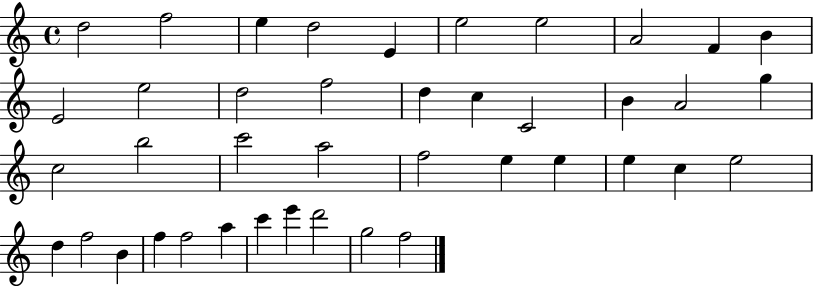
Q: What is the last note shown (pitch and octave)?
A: F5